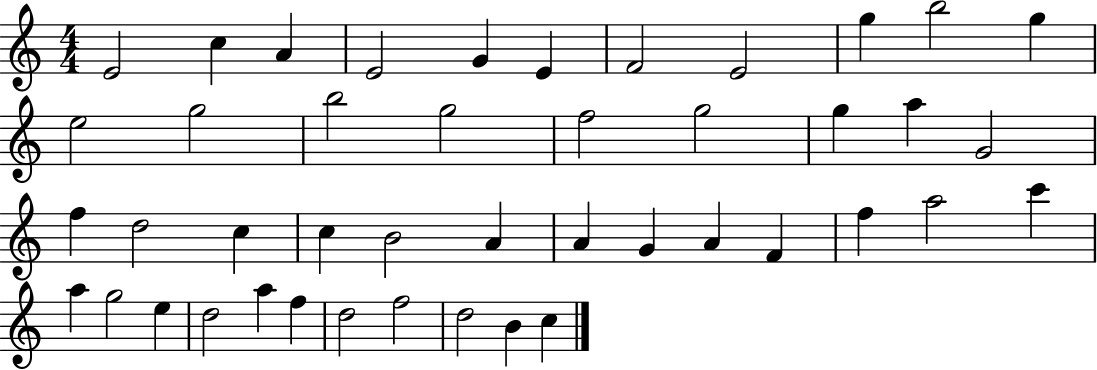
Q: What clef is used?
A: treble